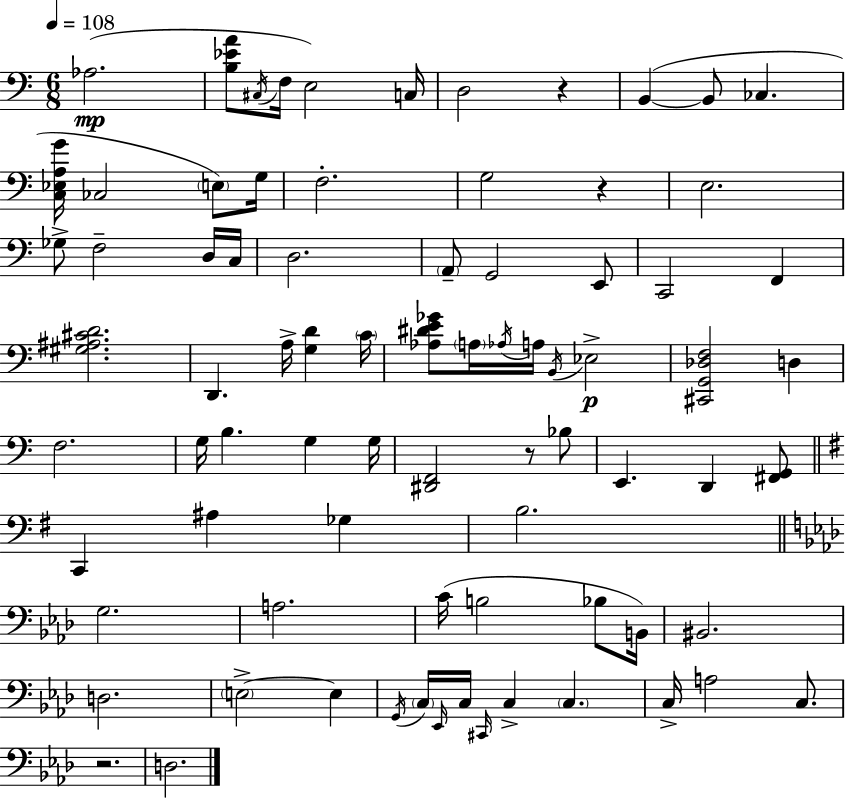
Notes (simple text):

Ab3/h. [B3,Eb4,A4]/e {C#3/s} F3/s E3/h C3/s D3/h R/q B2/q B2/e Cb3/q. [C3,Eb3,A3,G4]/s Cb3/h E3/e G3/s F3/h. G3/h R/q E3/h. Gb3/e F3/h D3/s C3/s D3/h. A2/e G2/h E2/e C2/h F2/q [G#3,A#3,C#4,D4]/h. D2/q. A3/s [G3,D4]/q C4/s [Ab3,D#4,E4,Gb4]/e A3/s {Ab3/s} A3/s {B2/s} Eb3/h [C#2,G2,Db3,F3]/h D3/q F3/h. G3/s B3/q. G3/q G3/s [D#2,F2]/h R/e Bb3/e E2/q. D2/q [F#2,G2]/e C2/q A#3/q Gb3/q B3/h. G3/h. A3/h. C4/s B3/h Bb3/e B2/s B#2/h. D3/h. E3/h E3/q {G2/s} C3/s {Eb2/s} C3/s {C#2/s} C3/q C3/q. C3/s A3/h C3/e. R/h. D3/h.